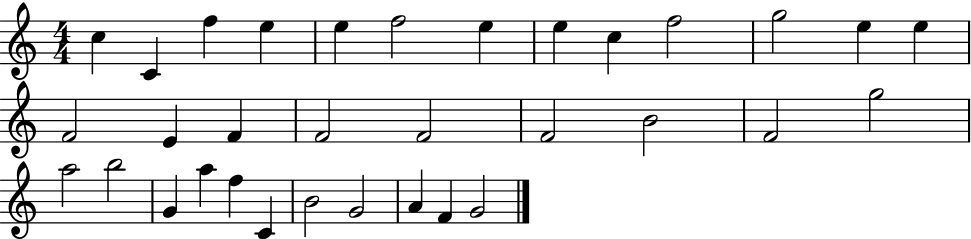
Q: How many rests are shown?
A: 0